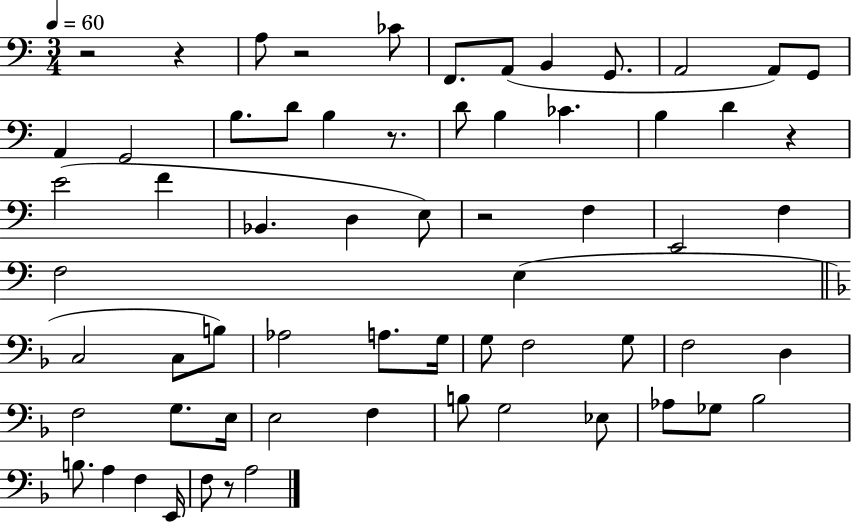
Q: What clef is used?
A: bass